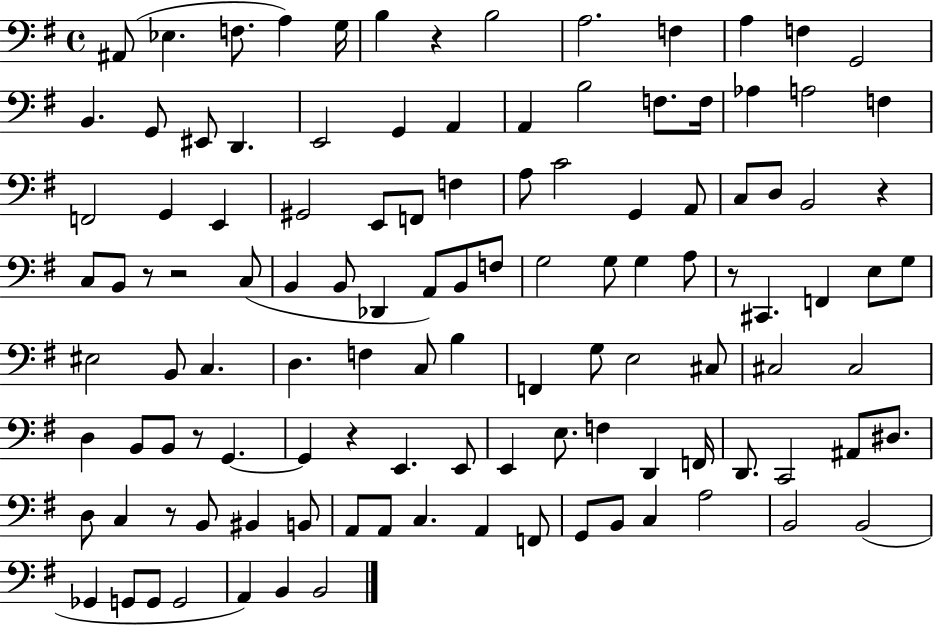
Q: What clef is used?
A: bass